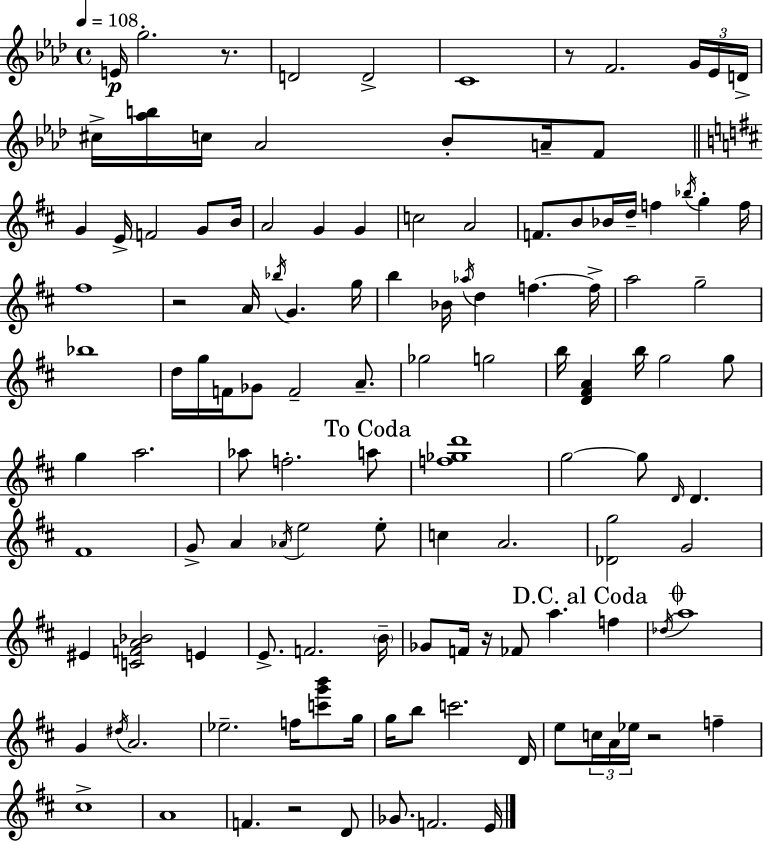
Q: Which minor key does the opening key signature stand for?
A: F minor